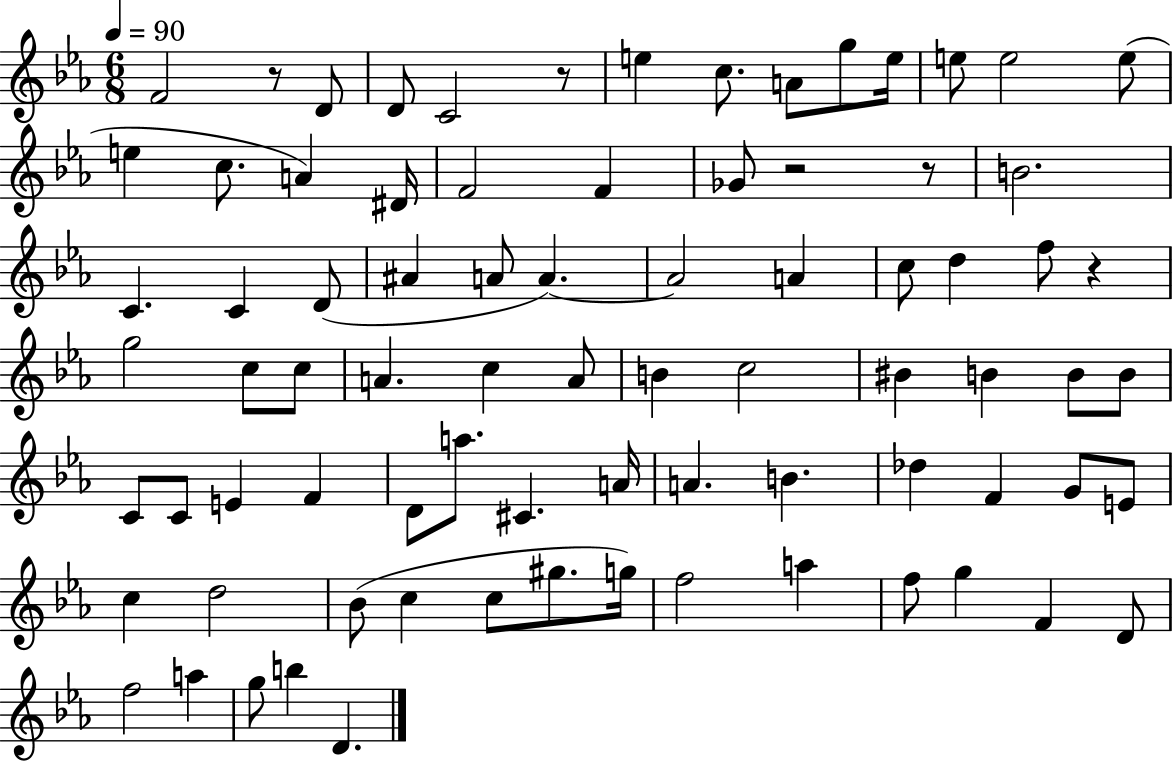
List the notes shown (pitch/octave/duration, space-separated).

F4/h R/e D4/e D4/e C4/h R/e E5/q C5/e. A4/e G5/e E5/s E5/e E5/h E5/e E5/q C5/e. A4/q D#4/s F4/h F4/q Gb4/e R/h R/e B4/h. C4/q. C4/q D4/e A#4/q A4/e A4/q. A4/h A4/q C5/e D5/q F5/e R/q G5/h C5/e C5/e A4/q. C5/q A4/e B4/q C5/h B#4/q B4/q B4/e B4/e C4/e C4/e E4/q F4/q D4/e A5/e. C#4/q. A4/s A4/q. B4/q. Db5/q F4/q G4/e E4/e C5/q D5/h Bb4/e C5/q C5/e G#5/e. G5/s F5/h A5/q F5/e G5/q F4/q D4/e F5/h A5/q G5/e B5/q D4/q.